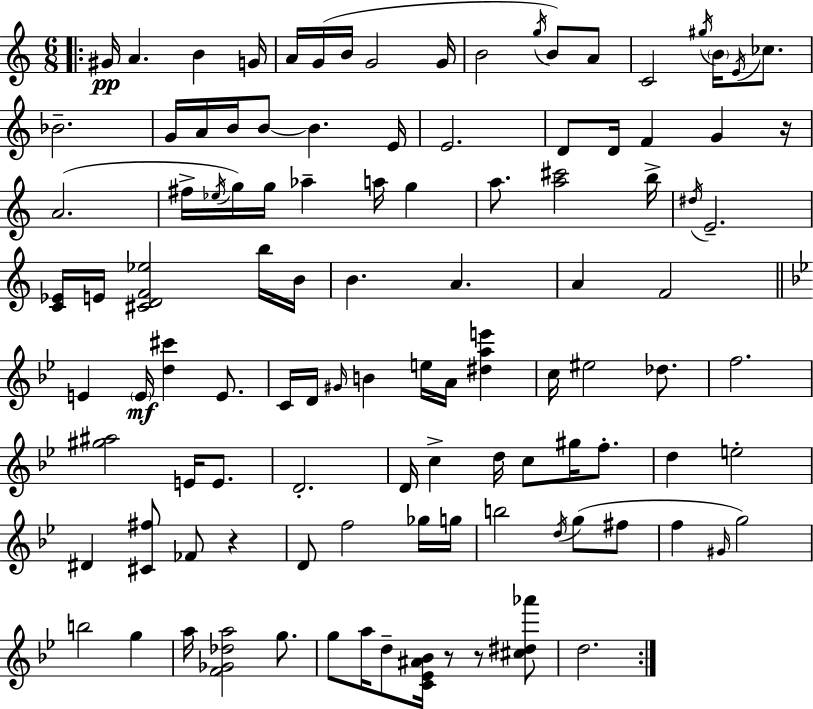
{
  \clef treble
  \numericTimeSignature
  \time 6/8
  \key c \major
  \repeat volta 2 { \bar ".|:" gis'16\pp a'4. b'4 g'16 | a'16 g'16( b'16 g'2 g'16 | b'2 \acciaccatura { g''16 }) b'8 a'8 | c'2 \acciaccatura { gis''16 } \parenthesize b'16 \acciaccatura { e'16 } ces''8. | \break bes'2.-- | g'16 a'16 b'16 b'8~ b'4. e'16 | e'2. | d'8 d'16 f'4 g'4 r16 | \break a'2.( | fis''16-> \acciaccatura { ees''16 }) g''16 g''16 aes''4-- a''16 g''4 | a''8. <a'' cis'''>2 b''16-> | \acciaccatura { dis''16 } e'2.-- | \break <c' ees'>16 e'16 <cis' d' f' ees''>2 b''16 b'16 | b'4. a'4. | a'4 f'2 | \bar "||" \break \key bes \major e'4 \parenthesize e'16\mf <d'' cis'''>4 e'8. | c'16 d'16 \grace { gis'16 } b'4 e''16 a'16 <dis'' a'' e'''>4 | c''16 eis''2 des''8. | f''2. | \break <gis'' ais''>2 e'16 e'8. | d'2.-. | d'16 c''4-> d''16 c''8 gis''16 f''8.-. | d''4 e''2-. | \break dis'4 <cis' fis''>8 fes'8 r4 | d'8 f''2 ges''16 g''16 | b''2 \acciaccatura { d''16 } g''8( fis''8 | f''4 \grace { gis'16 } g''2) | \break b''2 g''4 | a''16 <f' ges' des'' a''>2 g''8. | g''8 a''16 d''8-- <c' ees' ais' bes'>16 r8 r8 <cis'' dis'' aes'''>8 | d''2. | \break }
}